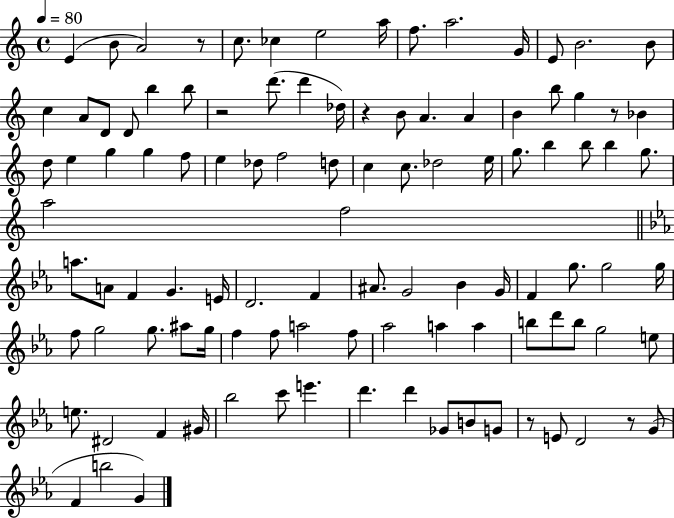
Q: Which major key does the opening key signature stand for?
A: C major